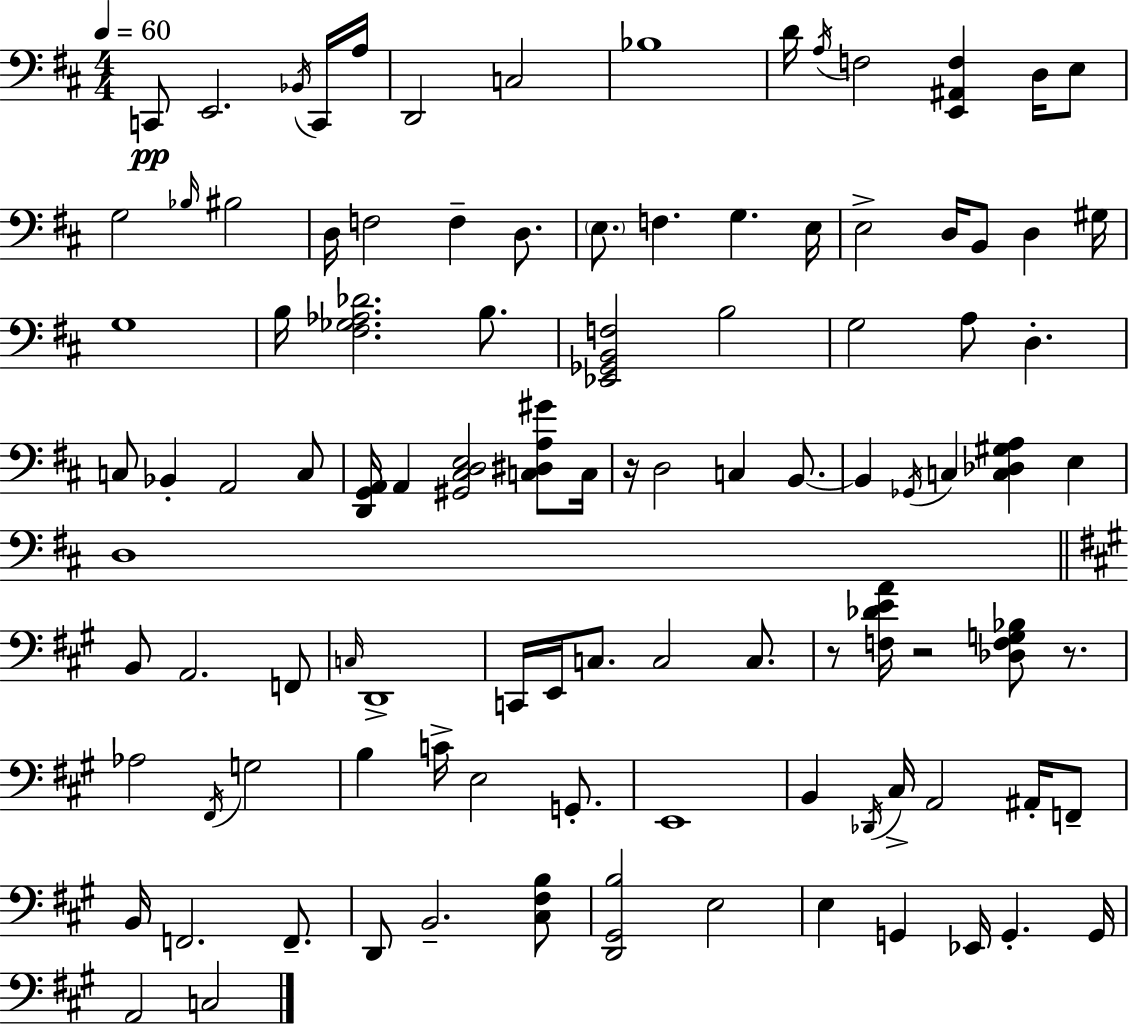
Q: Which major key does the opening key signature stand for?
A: D major